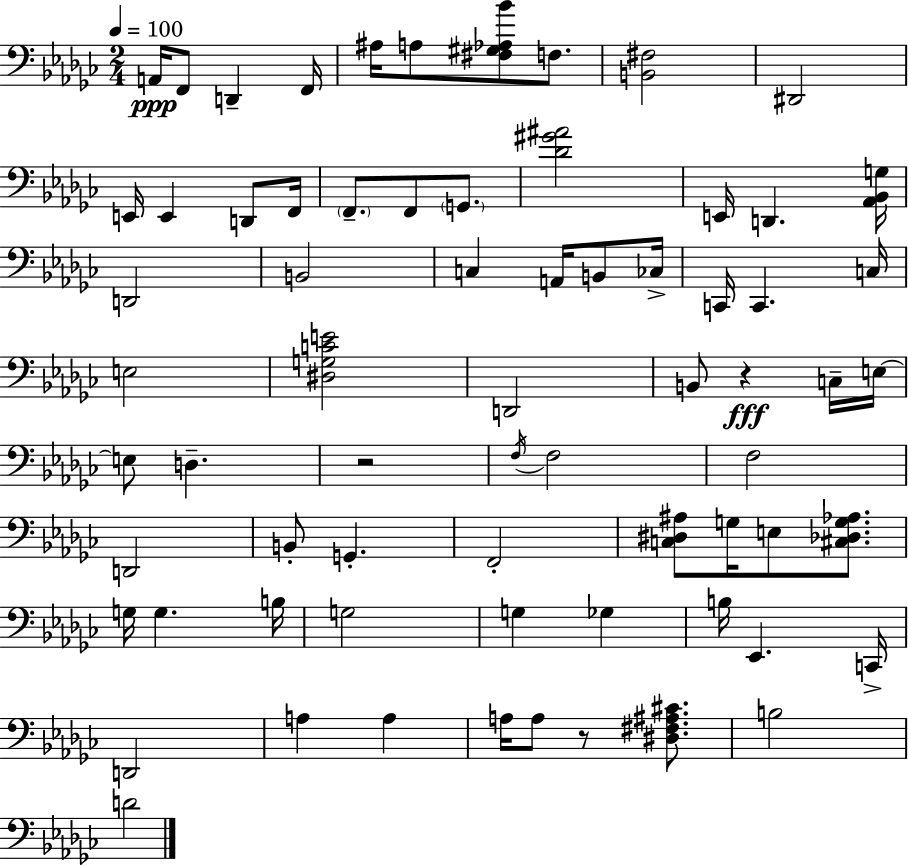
A2/s F2/e D2/q F2/s A#3/s A3/e [F#3,G#3,Ab3,Bb4]/e F3/e. [B2,F#3]/h D#2/h E2/s E2/q D2/e F2/s F2/e. F2/e G2/e. [Db4,G#4,A#4]/h E2/s D2/q. [Ab2,Bb2,G3]/s D2/h B2/h C3/q A2/s B2/e Cb3/s C2/s C2/q. C3/s E3/h [D#3,G3,C4,E4]/h D2/h B2/e R/q C3/s E3/s E3/e D3/q. R/h {F3/s} F3/h F3/h D2/h B2/e G2/q. F2/h [C3,D#3,A#3]/e G3/s E3/e [C#3,Db3,G3,Ab3]/e. G3/s G3/q. B3/s G3/h G3/q Gb3/q B3/s Eb2/q. C2/s D2/h A3/q A3/q A3/s A3/e R/e [D#3,F#3,A#3,C#4]/e. B3/h D4/h